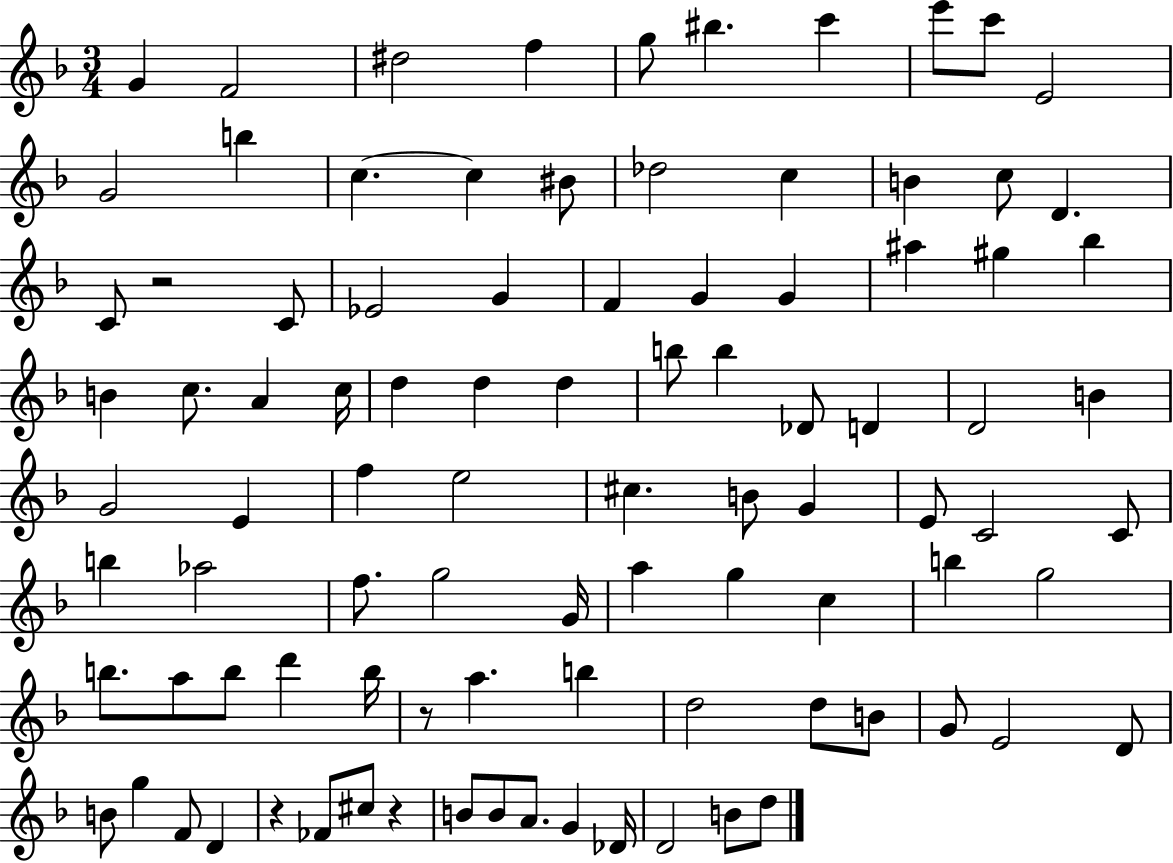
{
  \clef treble
  \numericTimeSignature
  \time 3/4
  \key f \major
  g'4 f'2 | dis''2 f''4 | g''8 bis''4. c'''4 | e'''8 c'''8 e'2 | \break g'2 b''4 | c''4.~ c''4 bis'8 | des''2 c''4 | b'4 c''8 d'4. | \break c'8 r2 c'8 | ees'2 g'4 | f'4 g'4 g'4 | ais''4 gis''4 bes''4 | \break b'4 c''8. a'4 c''16 | d''4 d''4 d''4 | b''8 b''4 des'8 d'4 | d'2 b'4 | \break g'2 e'4 | f''4 e''2 | cis''4. b'8 g'4 | e'8 c'2 c'8 | \break b''4 aes''2 | f''8. g''2 g'16 | a''4 g''4 c''4 | b''4 g''2 | \break b''8. a''8 b''8 d'''4 b''16 | r8 a''4. b''4 | d''2 d''8 b'8 | g'8 e'2 d'8 | \break b'8 g''4 f'8 d'4 | r4 fes'8 cis''8 r4 | b'8 b'8 a'8. g'4 des'16 | d'2 b'8 d''8 | \break \bar "|."
}